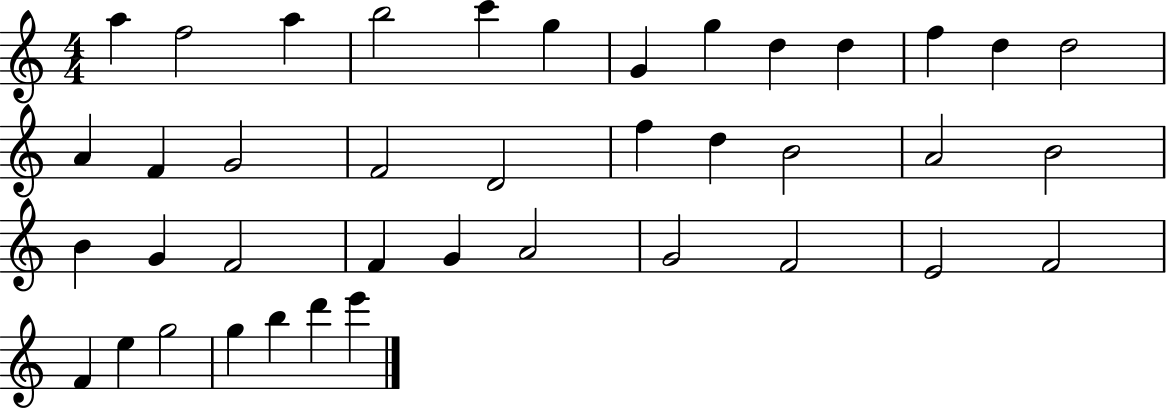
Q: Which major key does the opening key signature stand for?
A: C major